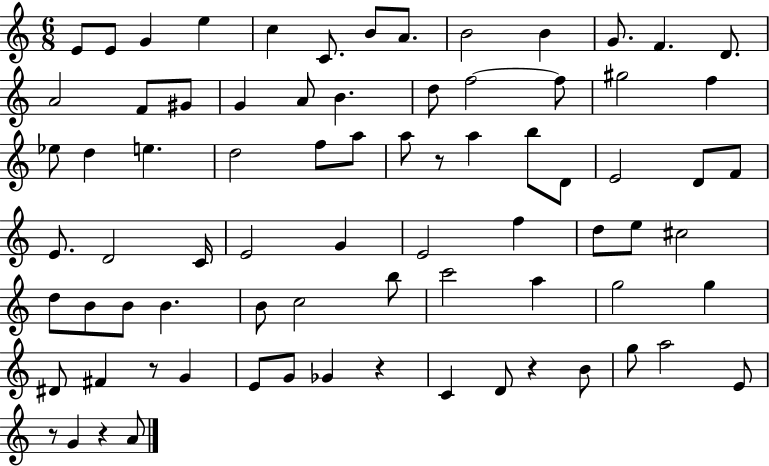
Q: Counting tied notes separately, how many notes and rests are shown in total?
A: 78